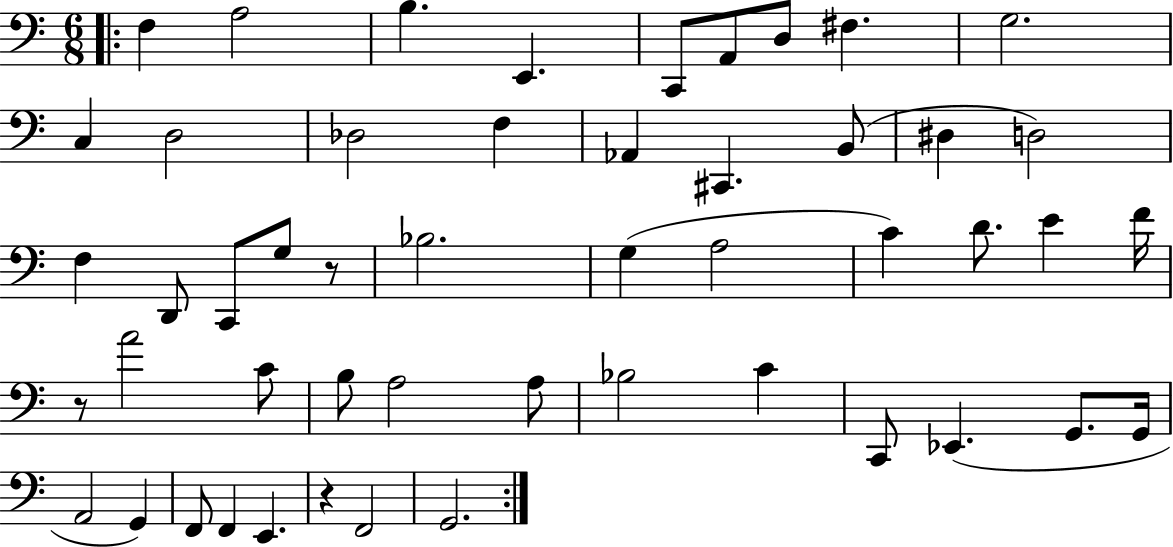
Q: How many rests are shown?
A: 3